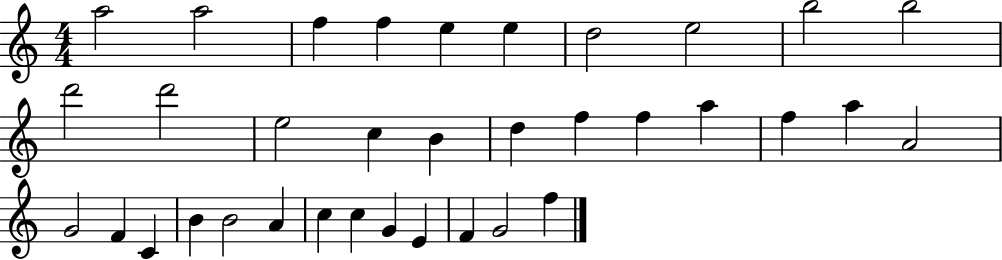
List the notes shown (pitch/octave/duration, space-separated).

A5/h A5/h F5/q F5/q E5/q E5/q D5/h E5/h B5/h B5/h D6/h D6/h E5/h C5/q B4/q D5/q F5/q F5/q A5/q F5/q A5/q A4/h G4/h F4/q C4/q B4/q B4/h A4/q C5/q C5/q G4/q E4/q F4/q G4/h F5/q